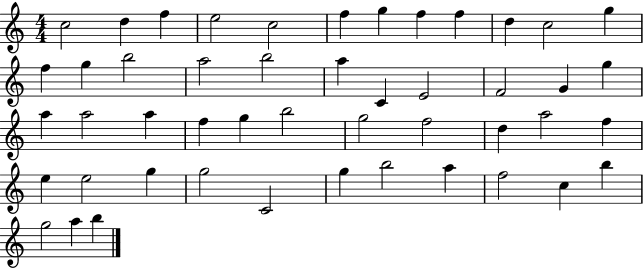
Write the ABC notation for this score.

X:1
T:
M:4/4
L:1/8
K:C
c4 d2 f2 | e4 c4 | f2 g2 f2 f2 | d2 c4 g2 |
f2 g2 b4 | a4 b4 | a2 C2 E4 | F4 G2 g2 |
a2 a4 a2 | f2 g2 b4 | g4 f4 | d2 a4 f2 |
e2 e4 g2 | g4 C4 | g2 b4 a2 | f4 c2 b2 |
g4 a2 b2 |]